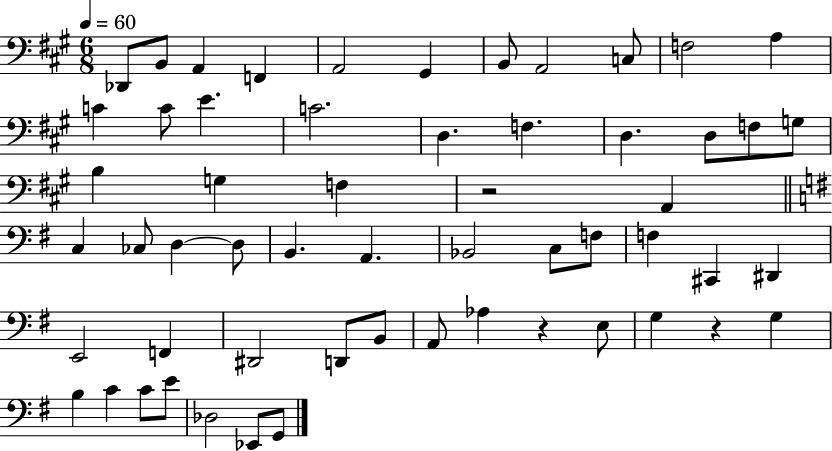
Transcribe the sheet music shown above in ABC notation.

X:1
T:
M:6/8
L:1/8
Q:1/4=60
K:A clef=bass
_D,, B,, A,,2 =F,,2 | A,,4 G,,2 | B,, A,,4 =C, | =F,4 A,2 |
=C2 =C E3 | =C6 | D,3 =F,3 | D,3 D, =F, =G, |
B,2 =G,2 =F,2 | z4 A,,2 ||
K:G clef=bass
C,2 _C, D,2- D, | B,,3 A,,3 | _B,,4 C, =F, | =F,2 ^C,,2 ^D,,2 |
E,,4 =F,,2 | ^D,,4 =D,, B,, | A,, _A,2 z2 E, | G,2 z2 G,2 |
B,2 C2 C E | _D,4 _E,, G,, |]